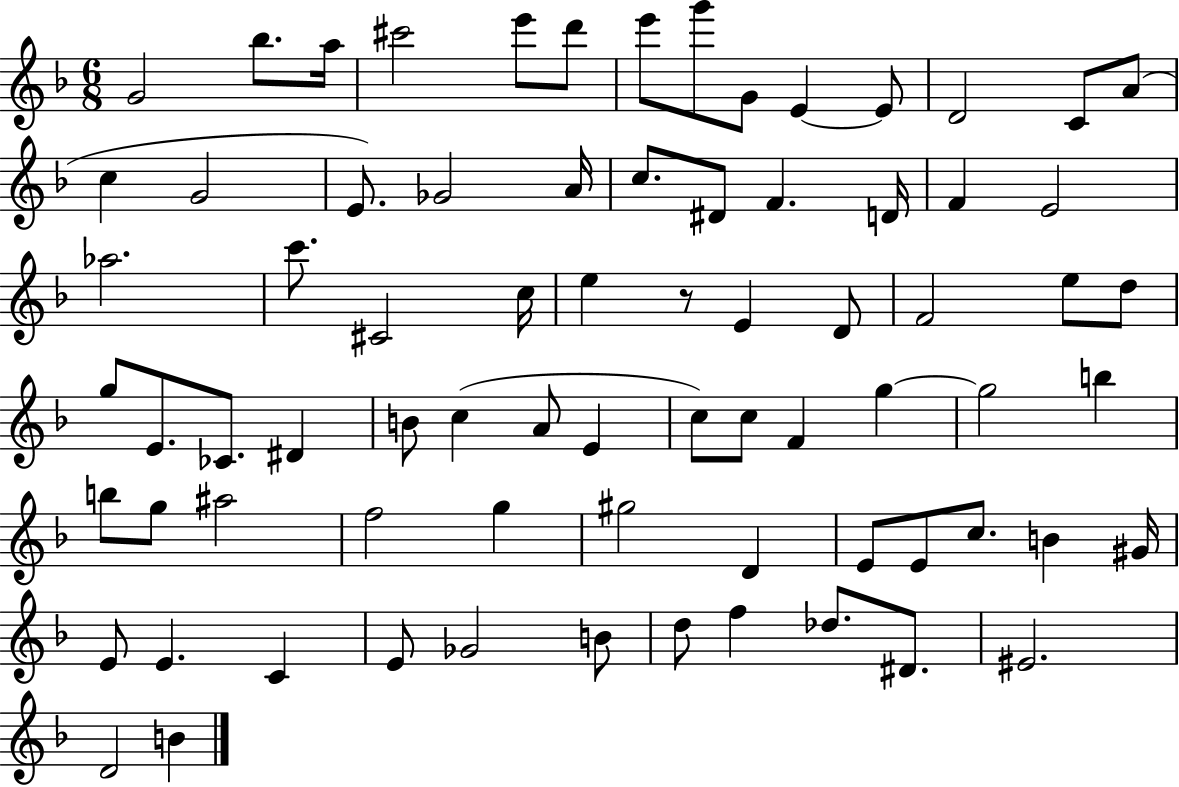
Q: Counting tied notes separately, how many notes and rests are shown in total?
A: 75